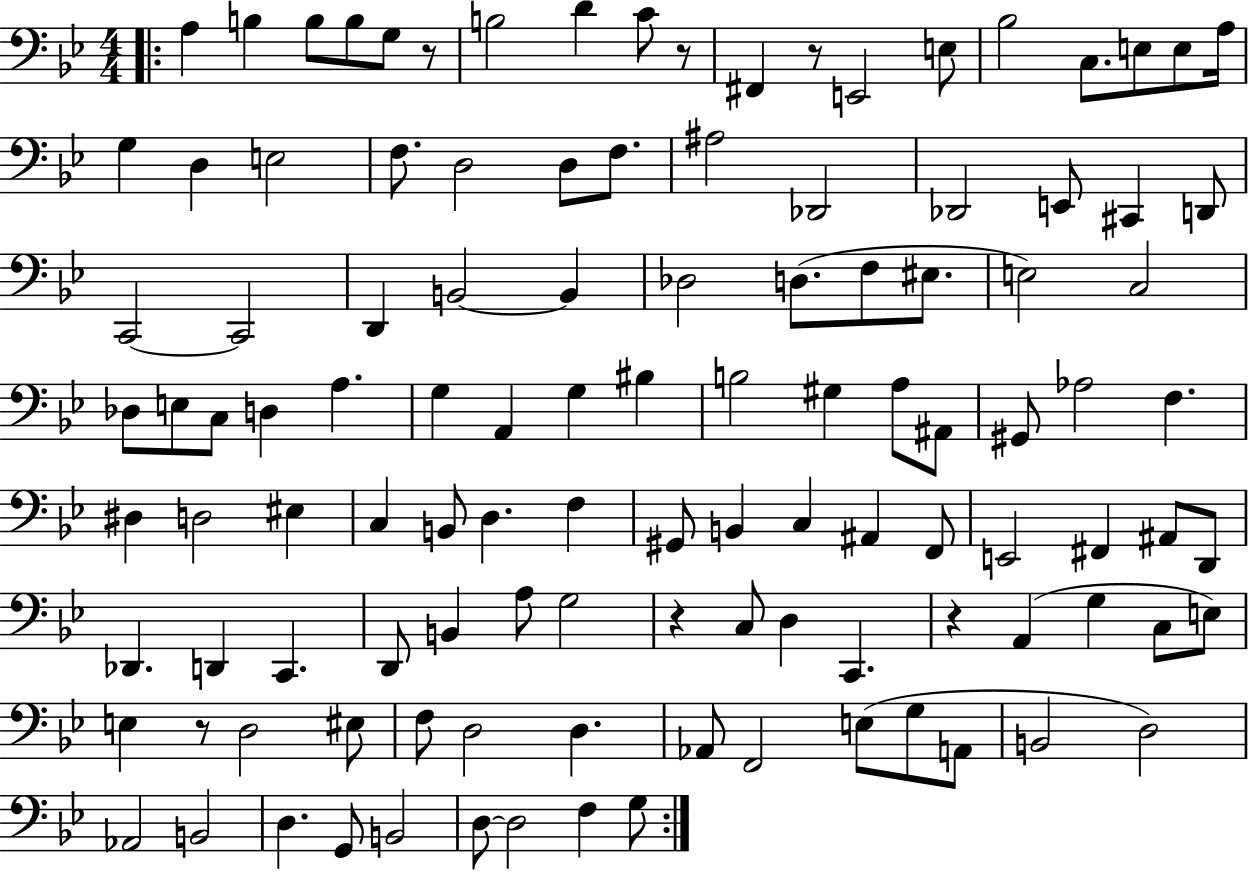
A3/q B3/q B3/e B3/e G3/e R/e B3/h D4/q C4/e R/e F#2/q R/e E2/h E3/e Bb3/h C3/e. E3/e E3/e A3/s G3/q D3/q E3/h F3/e. D3/h D3/e F3/e. A#3/h Db2/h Db2/h E2/e C#2/q D2/e C2/h C2/h D2/q B2/h B2/q Db3/h D3/e. F3/e E#3/e. E3/h C3/h Db3/e E3/e C3/e D3/q A3/q. G3/q A2/q G3/q B#3/q B3/h G#3/q A3/e A#2/e G#2/e Ab3/h F3/q. D#3/q D3/h E#3/q C3/q B2/e D3/q. F3/q G#2/e B2/q C3/q A#2/q F2/e E2/h F#2/q A#2/e D2/e Db2/q. D2/q C2/q. D2/e B2/q A3/e G3/h R/q C3/e D3/q C2/q. R/q A2/q G3/q C3/e E3/e E3/q R/e D3/h E#3/e F3/e D3/h D3/q. Ab2/e F2/h E3/e G3/e A2/e B2/h D3/h Ab2/h B2/h D3/q. G2/e B2/h D3/e D3/h F3/q G3/e